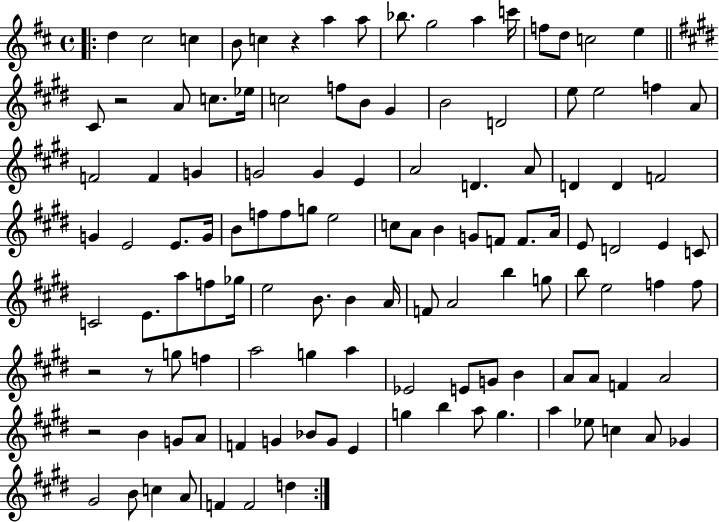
D5/q C#5/h C5/q B4/e C5/q R/q A5/q A5/e Bb5/e. G5/h A5/q C6/s F5/e D5/e C5/h E5/q C#4/e R/h A4/e C5/e. Eb5/s C5/h F5/e B4/e G#4/q B4/h D4/h E5/e E5/h F5/q A4/e F4/h F4/q G4/q G4/h G4/q E4/q A4/h D4/q. A4/e D4/q D4/q F4/h G4/q E4/h E4/e. G4/s B4/e F5/e F5/e G5/e E5/h C5/e A4/e B4/q G4/e F4/e F4/e. A4/s E4/e D4/h E4/q C4/e C4/h E4/e. A5/e F5/e Gb5/s E5/h B4/e. B4/q A4/s F4/e A4/h B5/q G5/e B5/e E5/h F5/q F5/e R/h R/e G5/e F5/q A5/h G5/q A5/q Eb4/h E4/e G4/e B4/q A4/e A4/e F4/q A4/h R/h B4/q G4/e A4/e F4/q G4/q Bb4/e G4/e E4/q G5/q B5/q A5/e G5/q. A5/q Eb5/e C5/q A4/e Gb4/q G#4/h B4/e C5/q A4/e F4/q F4/h D5/q